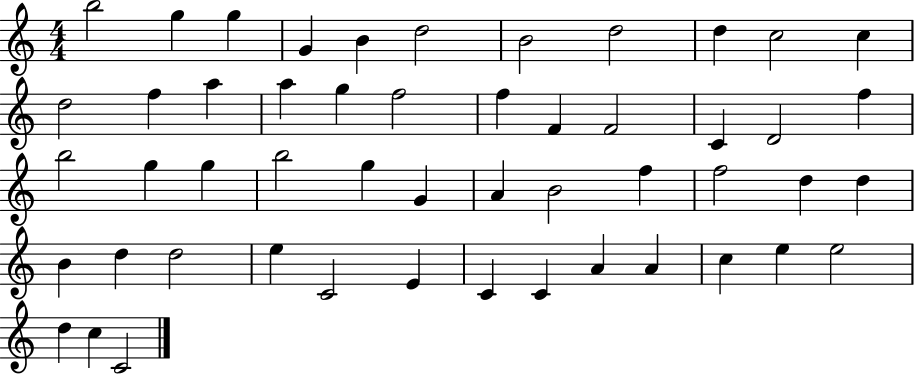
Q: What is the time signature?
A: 4/4